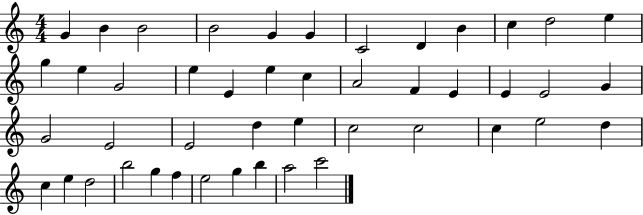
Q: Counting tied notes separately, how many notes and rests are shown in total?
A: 46